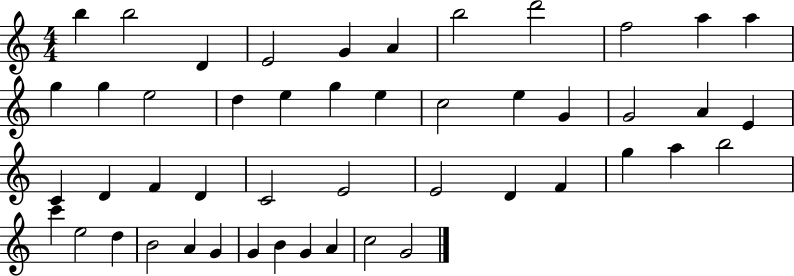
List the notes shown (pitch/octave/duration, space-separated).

B5/q B5/h D4/q E4/h G4/q A4/q B5/h D6/h F5/h A5/q A5/q G5/q G5/q E5/h D5/q E5/q G5/q E5/q C5/h E5/q G4/q G4/h A4/q E4/q C4/q D4/q F4/q D4/q C4/h E4/h E4/h D4/q F4/q G5/q A5/q B5/h C6/q E5/h D5/q B4/h A4/q G4/q G4/q B4/q G4/q A4/q C5/h G4/h